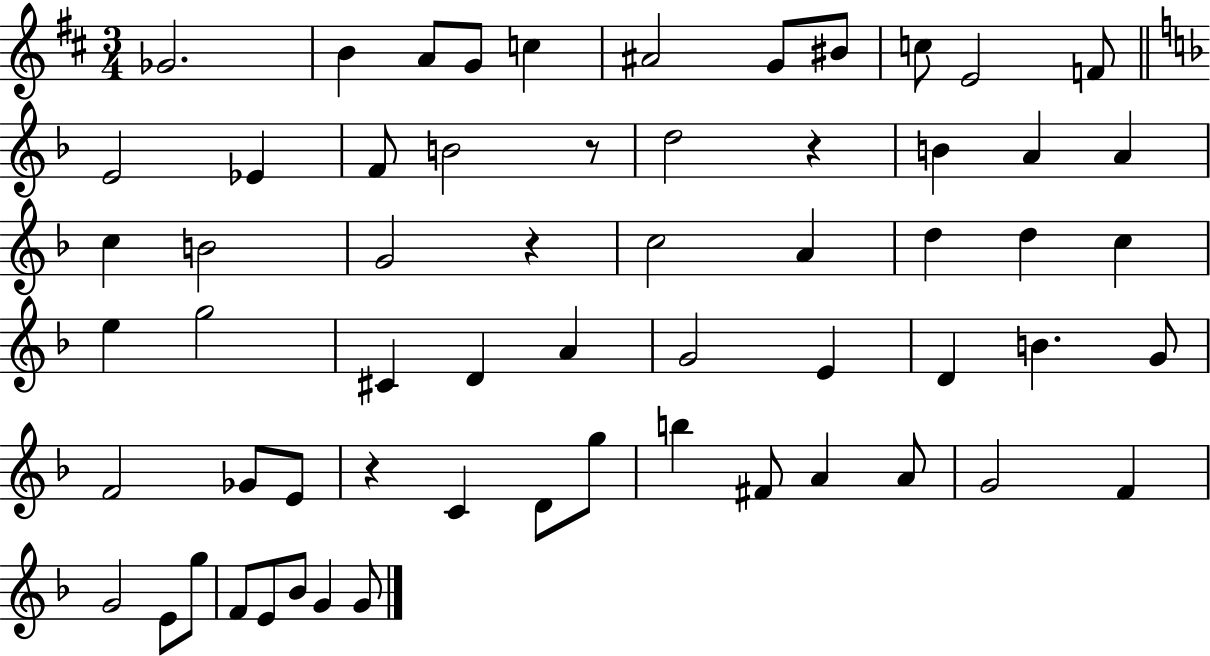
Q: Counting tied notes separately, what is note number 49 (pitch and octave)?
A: F4